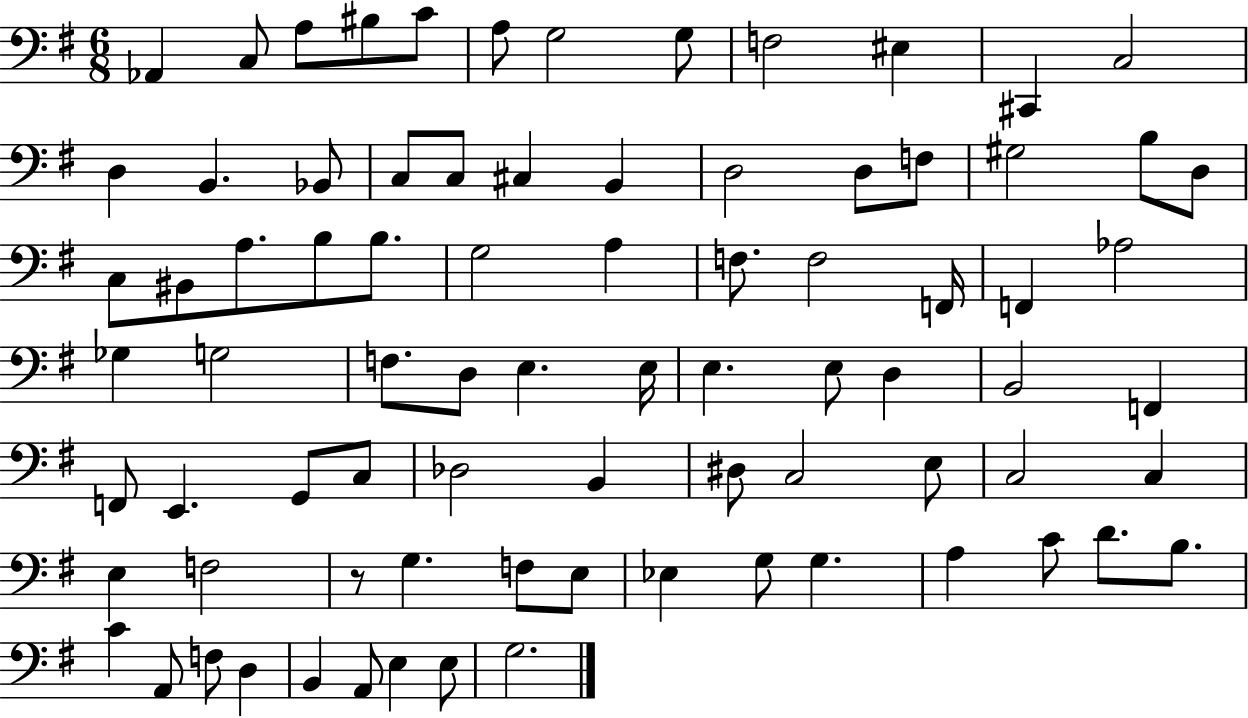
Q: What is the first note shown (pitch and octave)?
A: Ab2